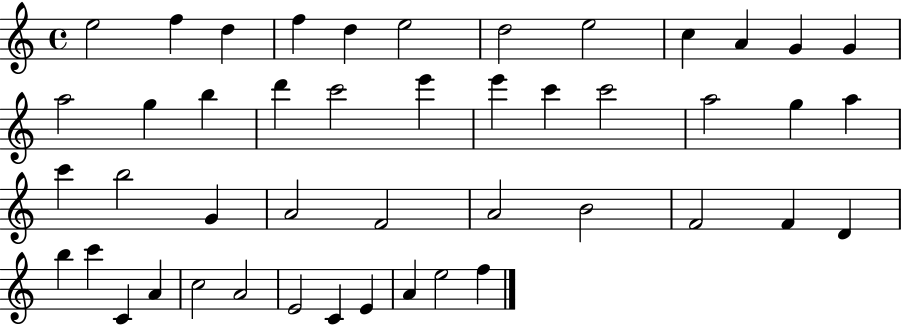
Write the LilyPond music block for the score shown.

{
  \clef treble
  \time 4/4
  \defaultTimeSignature
  \key c \major
  e''2 f''4 d''4 | f''4 d''4 e''2 | d''2 e''2 | c''4 a'4 g'4 g'4 | \break a''2 g''4 b''4 | d'''4 c'''2 e'''4 | e'''4 c'''4 c'''2 | a''2 g''4 a''4 | \break c'''4 b''2 g'4 | a'2 f'2 | a'2 b'2 | f'2 f'4 d'4 | \break b''4 c'''4 c'4 a'4 | c''2 a'2 | e'2 c'4 e'4 | a'4 e''2 f''4 | \break \bar "|."
}